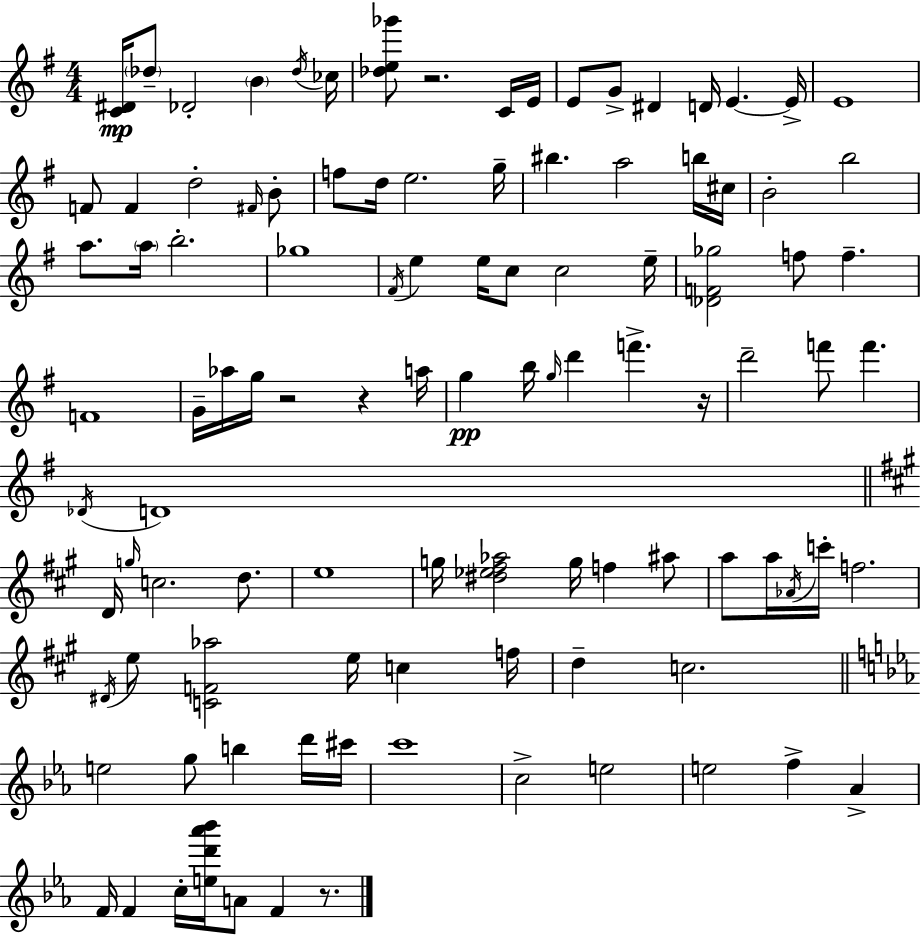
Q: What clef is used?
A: treble